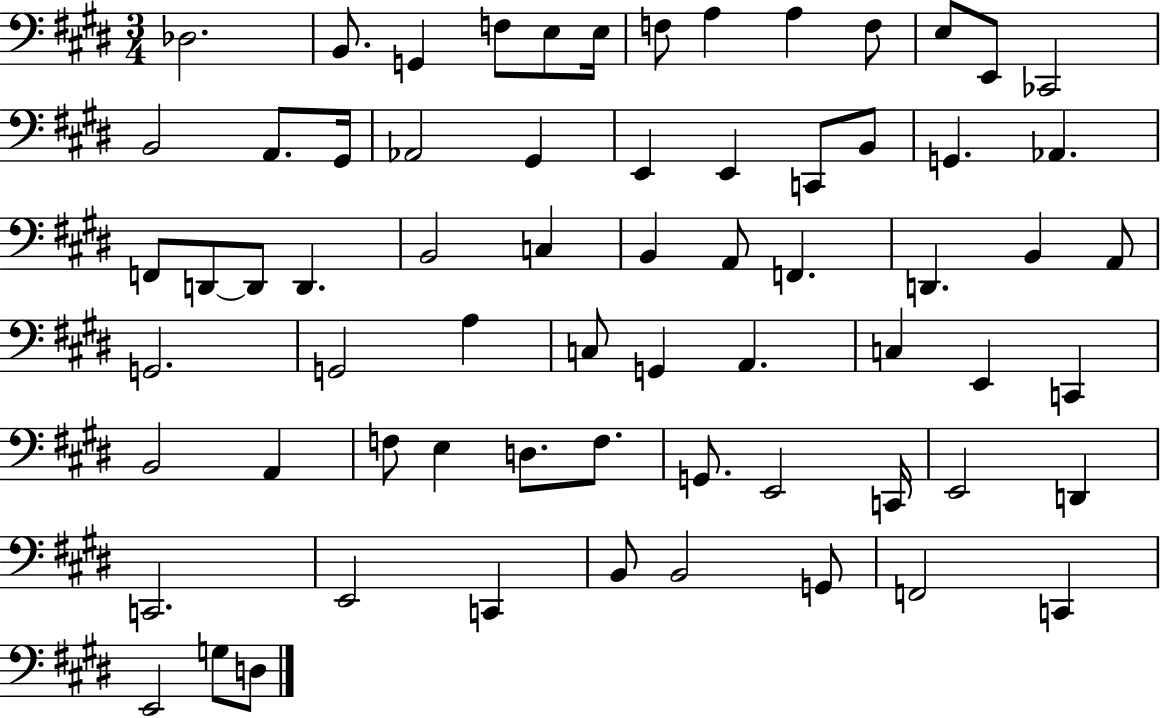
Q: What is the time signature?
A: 3/4